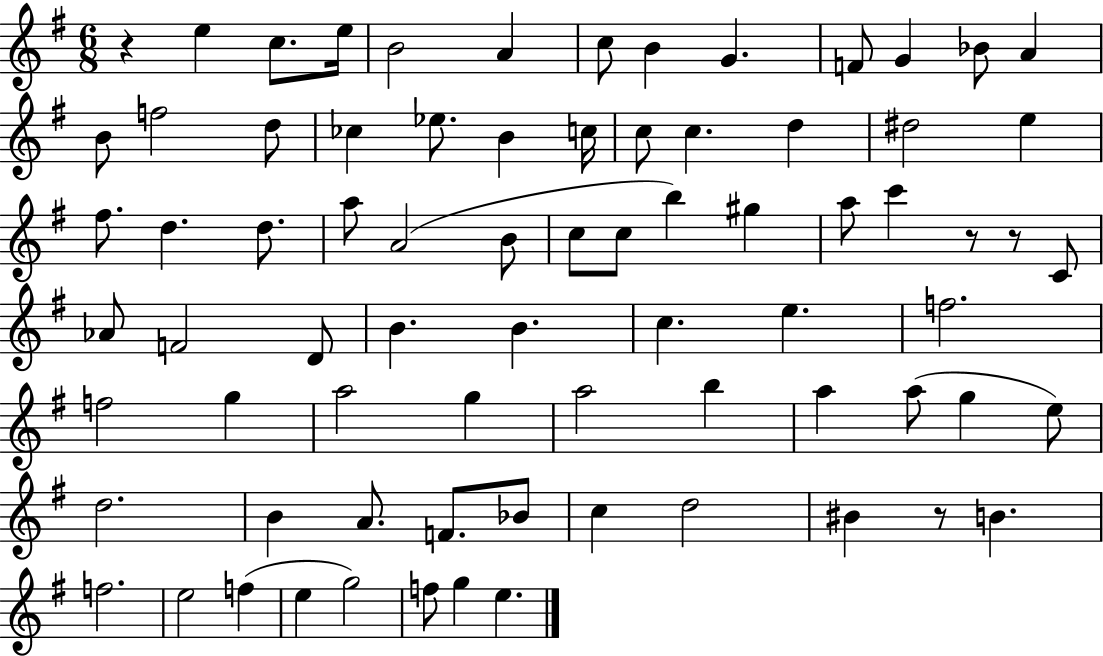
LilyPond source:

{
  \clef treble
  \numericTimeSignature
  \time 6/8
  \key g \major
  r4 e''4 c''8. e''16 | b'2 a'4 | c''8 b'4 g'4. | f'8 g'4 bes'8 a'4 | \break b'8 f''2 d''8 | ces''4 ees''8. b'4 c''16 | c''8 c''4. d''4 | dis''2 e''4 | \break fis''8. d''4. d''8. | a''8 a'2( b'8 | c''8 c''8 b''4) gis''4 | a''8 c'''4 r8 r8 c'8 | \break aes'8 f'2 d'8 | b'4. b'4. | c''4. e''4. | f''2. | \break f''2 g''4 | a''2 g''4 | a''2 b''4 | a''4 a''8( g''4 e''8) | \break d''2. | b'4 a'8. f'8. bes'8 | c''4 d''2 | bis'4 r8 b'4. | \break f''2. | e''2 f''4( | e''4 g''2) | f''8 g''4 e''4. | \break \bar "|."
}